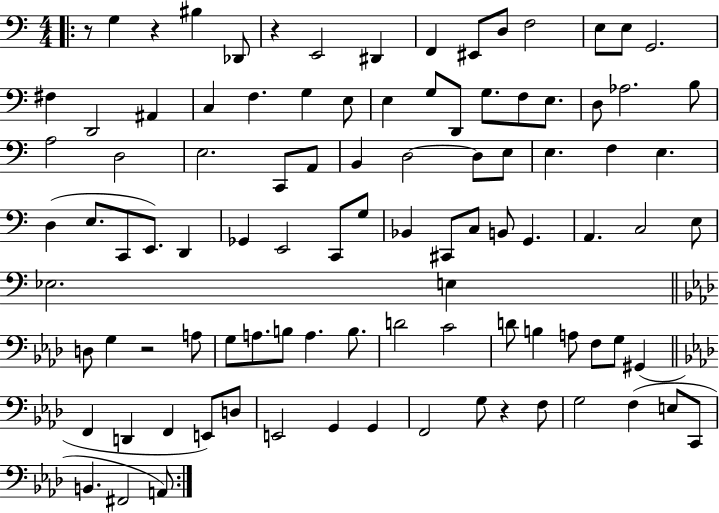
{
  \clef bass
  \numericTimeSignature
  \time 4/4
  \key c \major
  \repeat volta 2 { \bar ".|:" r8 g4 r4 bis4 des,8 | r4 e,2 dis,4 | f,4 eis,8 d8 f2 | e8 e8 g,2. | \break fis4 d,2 ais,4 | c4 f4. g4 e8 | e4 g8 d,8 g8. f8 e8. | d8 aes2. b8 | \break a2 d2 | e2. c,8 a,8 | b,4 d2~ d8 e8 | e4. f4 e4. | \break d4( e8. c,8 e,8.) d,4 | ges,4 e,2 c,8 g8 | bes,4 cis,8 c8 b,8 g,4. | a,4. c2 e8 | \break ees2. e4 | \bar "||" \break \key aes \major d8 g4 r2 a8 | g8 a8. b8 a4. b8. | d'2 c'2 | d'8 b4 a8 f8 g8 gis,4( | \break \bar "||" \break \key aes \major f,4 d,4 f,4 e,8) d8 | e,2 g,4 g,4 | f,2 g8 r4 f8 | g2 f4( e8 c,8 | \break b,4. fis,2 a,8) | }
}